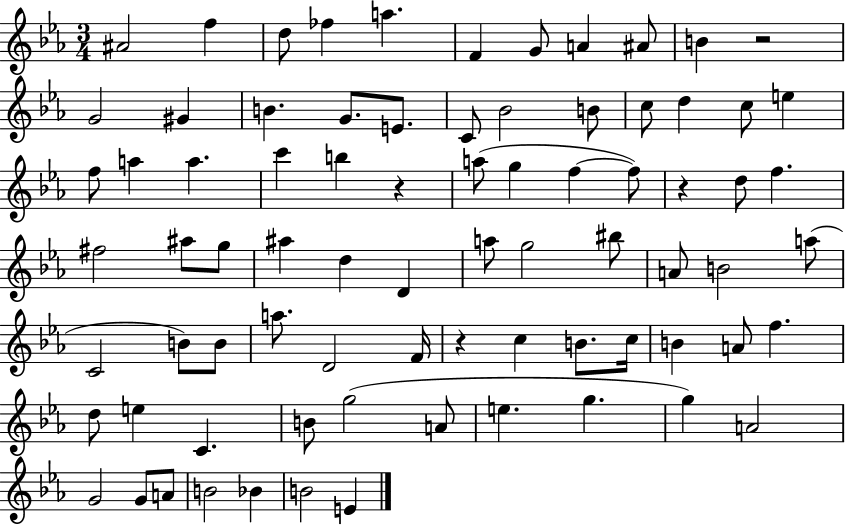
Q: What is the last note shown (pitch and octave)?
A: E4